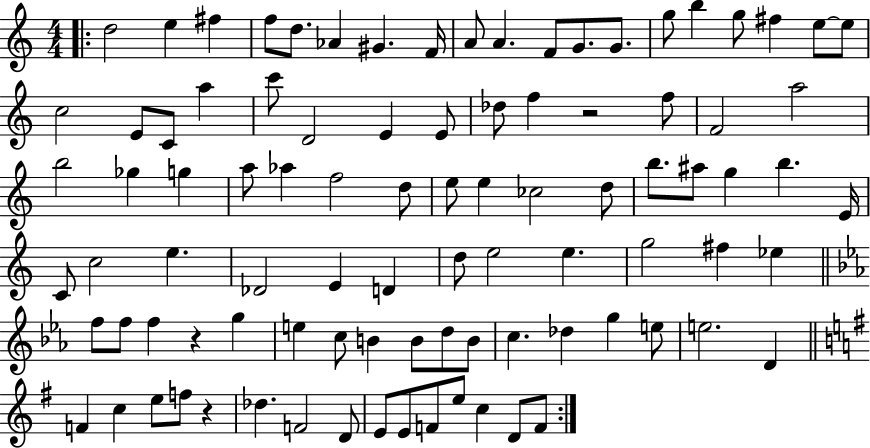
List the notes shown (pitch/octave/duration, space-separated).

D5/h E5/q F#5/q F5/e D5/e. Ab4/q G#4/q. F4/s A4/e A4/q. F4/e G4/e. G4/e. G5/e B5/q G5/e F#5/q E5/e E5/e C5/h E4/e C4/e A5/q C6/e D4/h E4/q E4/e Db5/e F5/q R/h F5/e F4/h A5/h B5/h Gb5/q G5/q A5/e Ab5/q F5/h D5/e E5/e E5/q Cb5/h D5/e B5/e. A#5/e G5/q B5/q. E4/s C4/e C5/h E5/q. Db4/h E4/q D4/q D5/e E5/h E5/q. G5/h F#5/q Eb5/q F5/e F5/e F5/q R/q G5/q E5/q C5/e B4/q B4/e D5/e B4/e C5/q. Db5/q G5/q E5/e E5/h. D4/q F4/q C5/q E5/e F5/e R/q Db5/q. F4/h D4/e E4/e E4/e F4/e E5/e C5/q D4/e F4/e